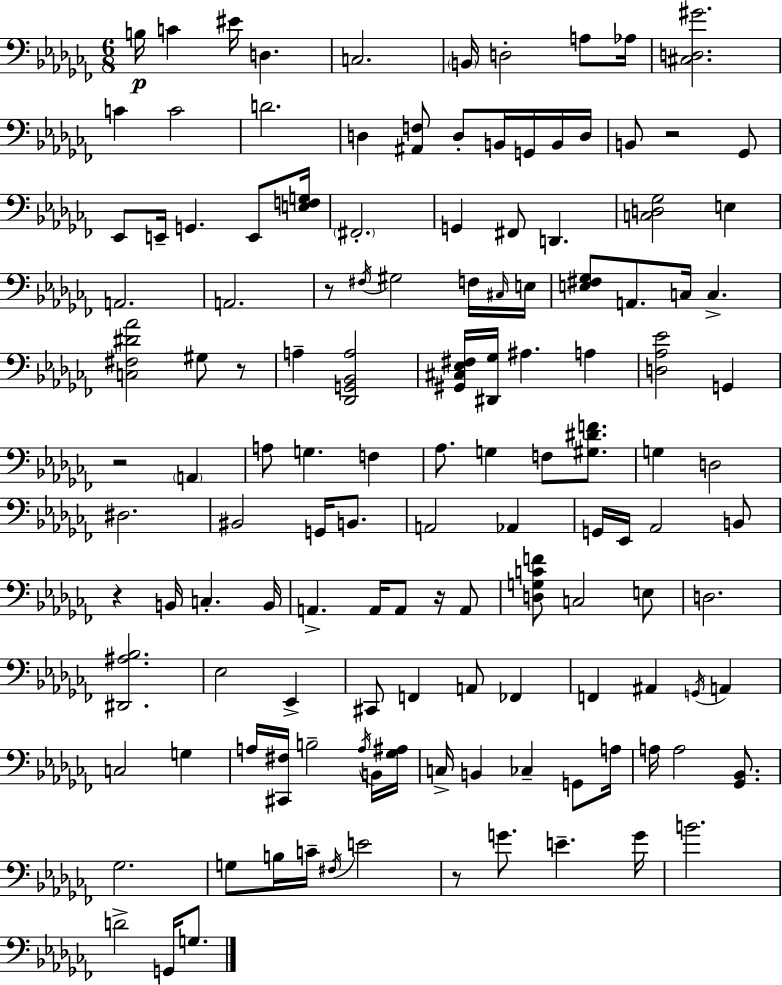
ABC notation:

X:1
T:
M:6/8
L:1/8
K:Abm clef=bass
!p!=B,/2 =C2 ^E/2 =D,3 | =C,6 | =B,,/2 .=D,4 =A, _A,/2 | [^C,=D,^G]6 |
=C2 =C4 | =D6 | =D,2 [^A,,=F,] .=D, =B,,/2 =G,,/2 =B,,/2 =D,/2 | =B,, z4 G,, |
E,, !tenuto!=E,,/2 =G,,3 =E,, [=E,=F,=G,]/2 | .^F,,6 | =G,,2 ^F,, =D,,3 | [=C,=D,G,]4 =E,2 |
=A,,6 | =A,,6 | z {/^F,/2} ^G,4 =F,/2 {^C,/2} =E,/2 | [=E,^F,G,] =A,,3/2 =C,/2 !accent!=C,3 |
[=C,^F,^DA]4 ^G, z | !tenuto!=A,2 [D,,=G,,B,,=A,]4 | [^G,,^C,E,^F,]/2 [^D,,_G,]/2 ^A,3 =A,2 | [=D,A,E]4 =G,,2 |
z4 =A,,2 | =A, =G,3 =F,2 | A,3/2 =G,2 =F, [^G,^D=F]3/2 | =G,2 =D,4 |
^D,6 | ^B,,4 =G,,/2 =B,,3/2 | =A,,4 _A,,2 | =G,,/2 E,,/2 A,,4 =B,, |
z2 =B,,/2 .=C,3 =B,,/2 | !accent!=A,,3 =A,,/2 =A,, z/2 =A,, | [=D,=G,=C=F] =C,4 =E, | =D,6 |
[^D,,^A,B,]6 | E,4 !accent!E,,2 | ^C,, =F,,2 =A,, _F,,2 | =F,,2 ^A,,2 {/=G,,/2} =A,,2 |
=C,4 =G,2 | =A,/2 [^C,,^F,]/2 !tenuto!=B,4 {/=A,/2} =B,,/2 [G,^A,]/2 | !accent!=C,/2 =B,,2 !tenuto!_C,2 =G,, =A,/2 | =A,/2 =A,4 [G,,B,,]3/2 |
G,6 | =G, =B,/2 !tenuto!=C/2 {/^F,/2} =E4 | z =G3/2 !tenuto!=E3 =G/2 | =B6 |
!accent!=D4 =G,,/2 =G,3/2 |]